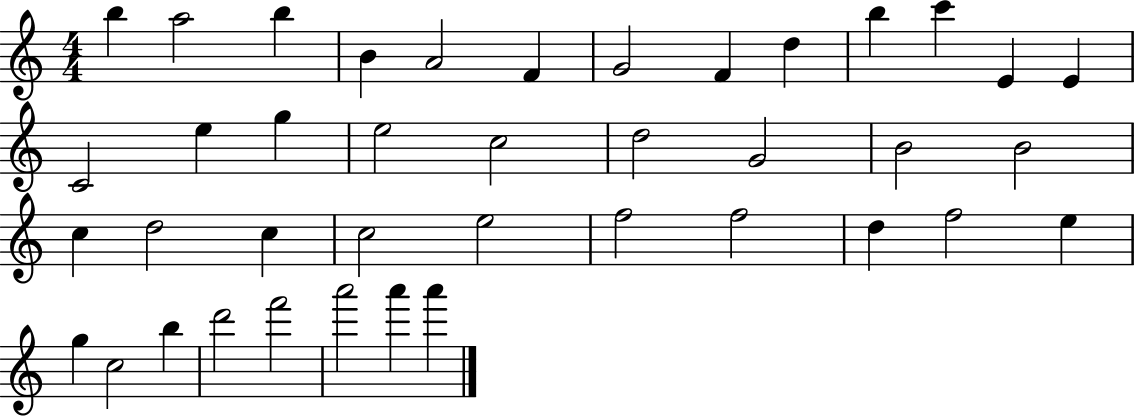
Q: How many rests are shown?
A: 0